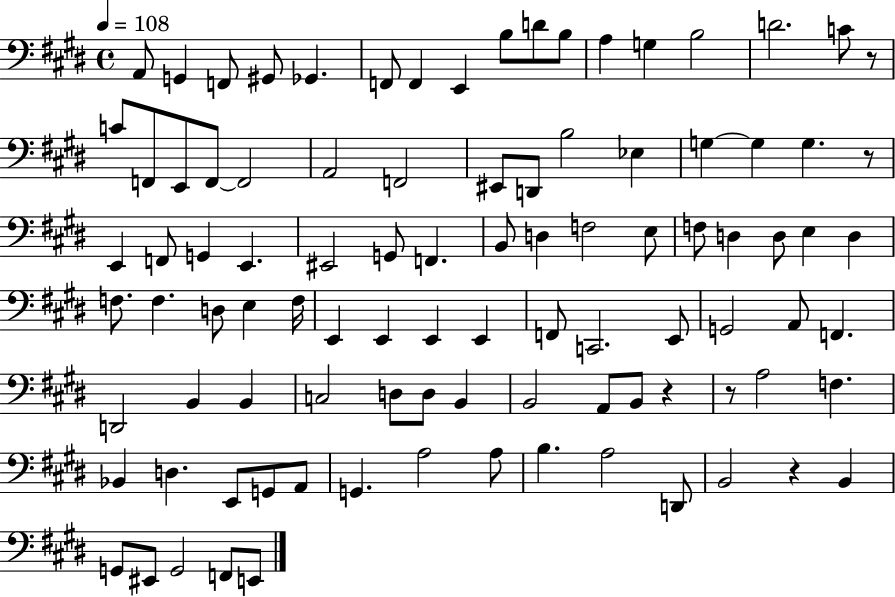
{
  \clef bass
  \time 4/4
  \defaultTimeSignature
  \key e \major
  \tempo 4 = 108
  a,8 g,4 f,8 gis,8 ges,4. | f,8 f,4 e,4 b8 d'8 b8 | a4 g4 b2 | d'2. c'8 r8 | \break c'8 f,8 e,8 f,8~ f,2 | a,2 f,2 | eis,8 d,8 b2 ees4 | g4~ g4 g4. r8 | \break e,4 f,8 g,4 e,4. | eis,2 g,8 f,4. | b,8 d4 f2 e8 | f8 d4 d8 e4 d4 | \break f8. f4. d8 e4 f16 | e,4 e,4 e,4 e,4 | f,8 c,2. e,8 | g,2 a,8 f,4. | \break d,2 b,4 b,4 | c2 d8 d8 b,4 | b,2 a,8 b,8 r4 | r8 a2 f4. | \break bes,4 d4. e,8 g,8 a,8 | g,4. a2 a8 | b4. a2 d,8 | b,2 r4 b,4 | \break g,8 eis,8 g,2 f,8 e,8 | \bar "|."
}